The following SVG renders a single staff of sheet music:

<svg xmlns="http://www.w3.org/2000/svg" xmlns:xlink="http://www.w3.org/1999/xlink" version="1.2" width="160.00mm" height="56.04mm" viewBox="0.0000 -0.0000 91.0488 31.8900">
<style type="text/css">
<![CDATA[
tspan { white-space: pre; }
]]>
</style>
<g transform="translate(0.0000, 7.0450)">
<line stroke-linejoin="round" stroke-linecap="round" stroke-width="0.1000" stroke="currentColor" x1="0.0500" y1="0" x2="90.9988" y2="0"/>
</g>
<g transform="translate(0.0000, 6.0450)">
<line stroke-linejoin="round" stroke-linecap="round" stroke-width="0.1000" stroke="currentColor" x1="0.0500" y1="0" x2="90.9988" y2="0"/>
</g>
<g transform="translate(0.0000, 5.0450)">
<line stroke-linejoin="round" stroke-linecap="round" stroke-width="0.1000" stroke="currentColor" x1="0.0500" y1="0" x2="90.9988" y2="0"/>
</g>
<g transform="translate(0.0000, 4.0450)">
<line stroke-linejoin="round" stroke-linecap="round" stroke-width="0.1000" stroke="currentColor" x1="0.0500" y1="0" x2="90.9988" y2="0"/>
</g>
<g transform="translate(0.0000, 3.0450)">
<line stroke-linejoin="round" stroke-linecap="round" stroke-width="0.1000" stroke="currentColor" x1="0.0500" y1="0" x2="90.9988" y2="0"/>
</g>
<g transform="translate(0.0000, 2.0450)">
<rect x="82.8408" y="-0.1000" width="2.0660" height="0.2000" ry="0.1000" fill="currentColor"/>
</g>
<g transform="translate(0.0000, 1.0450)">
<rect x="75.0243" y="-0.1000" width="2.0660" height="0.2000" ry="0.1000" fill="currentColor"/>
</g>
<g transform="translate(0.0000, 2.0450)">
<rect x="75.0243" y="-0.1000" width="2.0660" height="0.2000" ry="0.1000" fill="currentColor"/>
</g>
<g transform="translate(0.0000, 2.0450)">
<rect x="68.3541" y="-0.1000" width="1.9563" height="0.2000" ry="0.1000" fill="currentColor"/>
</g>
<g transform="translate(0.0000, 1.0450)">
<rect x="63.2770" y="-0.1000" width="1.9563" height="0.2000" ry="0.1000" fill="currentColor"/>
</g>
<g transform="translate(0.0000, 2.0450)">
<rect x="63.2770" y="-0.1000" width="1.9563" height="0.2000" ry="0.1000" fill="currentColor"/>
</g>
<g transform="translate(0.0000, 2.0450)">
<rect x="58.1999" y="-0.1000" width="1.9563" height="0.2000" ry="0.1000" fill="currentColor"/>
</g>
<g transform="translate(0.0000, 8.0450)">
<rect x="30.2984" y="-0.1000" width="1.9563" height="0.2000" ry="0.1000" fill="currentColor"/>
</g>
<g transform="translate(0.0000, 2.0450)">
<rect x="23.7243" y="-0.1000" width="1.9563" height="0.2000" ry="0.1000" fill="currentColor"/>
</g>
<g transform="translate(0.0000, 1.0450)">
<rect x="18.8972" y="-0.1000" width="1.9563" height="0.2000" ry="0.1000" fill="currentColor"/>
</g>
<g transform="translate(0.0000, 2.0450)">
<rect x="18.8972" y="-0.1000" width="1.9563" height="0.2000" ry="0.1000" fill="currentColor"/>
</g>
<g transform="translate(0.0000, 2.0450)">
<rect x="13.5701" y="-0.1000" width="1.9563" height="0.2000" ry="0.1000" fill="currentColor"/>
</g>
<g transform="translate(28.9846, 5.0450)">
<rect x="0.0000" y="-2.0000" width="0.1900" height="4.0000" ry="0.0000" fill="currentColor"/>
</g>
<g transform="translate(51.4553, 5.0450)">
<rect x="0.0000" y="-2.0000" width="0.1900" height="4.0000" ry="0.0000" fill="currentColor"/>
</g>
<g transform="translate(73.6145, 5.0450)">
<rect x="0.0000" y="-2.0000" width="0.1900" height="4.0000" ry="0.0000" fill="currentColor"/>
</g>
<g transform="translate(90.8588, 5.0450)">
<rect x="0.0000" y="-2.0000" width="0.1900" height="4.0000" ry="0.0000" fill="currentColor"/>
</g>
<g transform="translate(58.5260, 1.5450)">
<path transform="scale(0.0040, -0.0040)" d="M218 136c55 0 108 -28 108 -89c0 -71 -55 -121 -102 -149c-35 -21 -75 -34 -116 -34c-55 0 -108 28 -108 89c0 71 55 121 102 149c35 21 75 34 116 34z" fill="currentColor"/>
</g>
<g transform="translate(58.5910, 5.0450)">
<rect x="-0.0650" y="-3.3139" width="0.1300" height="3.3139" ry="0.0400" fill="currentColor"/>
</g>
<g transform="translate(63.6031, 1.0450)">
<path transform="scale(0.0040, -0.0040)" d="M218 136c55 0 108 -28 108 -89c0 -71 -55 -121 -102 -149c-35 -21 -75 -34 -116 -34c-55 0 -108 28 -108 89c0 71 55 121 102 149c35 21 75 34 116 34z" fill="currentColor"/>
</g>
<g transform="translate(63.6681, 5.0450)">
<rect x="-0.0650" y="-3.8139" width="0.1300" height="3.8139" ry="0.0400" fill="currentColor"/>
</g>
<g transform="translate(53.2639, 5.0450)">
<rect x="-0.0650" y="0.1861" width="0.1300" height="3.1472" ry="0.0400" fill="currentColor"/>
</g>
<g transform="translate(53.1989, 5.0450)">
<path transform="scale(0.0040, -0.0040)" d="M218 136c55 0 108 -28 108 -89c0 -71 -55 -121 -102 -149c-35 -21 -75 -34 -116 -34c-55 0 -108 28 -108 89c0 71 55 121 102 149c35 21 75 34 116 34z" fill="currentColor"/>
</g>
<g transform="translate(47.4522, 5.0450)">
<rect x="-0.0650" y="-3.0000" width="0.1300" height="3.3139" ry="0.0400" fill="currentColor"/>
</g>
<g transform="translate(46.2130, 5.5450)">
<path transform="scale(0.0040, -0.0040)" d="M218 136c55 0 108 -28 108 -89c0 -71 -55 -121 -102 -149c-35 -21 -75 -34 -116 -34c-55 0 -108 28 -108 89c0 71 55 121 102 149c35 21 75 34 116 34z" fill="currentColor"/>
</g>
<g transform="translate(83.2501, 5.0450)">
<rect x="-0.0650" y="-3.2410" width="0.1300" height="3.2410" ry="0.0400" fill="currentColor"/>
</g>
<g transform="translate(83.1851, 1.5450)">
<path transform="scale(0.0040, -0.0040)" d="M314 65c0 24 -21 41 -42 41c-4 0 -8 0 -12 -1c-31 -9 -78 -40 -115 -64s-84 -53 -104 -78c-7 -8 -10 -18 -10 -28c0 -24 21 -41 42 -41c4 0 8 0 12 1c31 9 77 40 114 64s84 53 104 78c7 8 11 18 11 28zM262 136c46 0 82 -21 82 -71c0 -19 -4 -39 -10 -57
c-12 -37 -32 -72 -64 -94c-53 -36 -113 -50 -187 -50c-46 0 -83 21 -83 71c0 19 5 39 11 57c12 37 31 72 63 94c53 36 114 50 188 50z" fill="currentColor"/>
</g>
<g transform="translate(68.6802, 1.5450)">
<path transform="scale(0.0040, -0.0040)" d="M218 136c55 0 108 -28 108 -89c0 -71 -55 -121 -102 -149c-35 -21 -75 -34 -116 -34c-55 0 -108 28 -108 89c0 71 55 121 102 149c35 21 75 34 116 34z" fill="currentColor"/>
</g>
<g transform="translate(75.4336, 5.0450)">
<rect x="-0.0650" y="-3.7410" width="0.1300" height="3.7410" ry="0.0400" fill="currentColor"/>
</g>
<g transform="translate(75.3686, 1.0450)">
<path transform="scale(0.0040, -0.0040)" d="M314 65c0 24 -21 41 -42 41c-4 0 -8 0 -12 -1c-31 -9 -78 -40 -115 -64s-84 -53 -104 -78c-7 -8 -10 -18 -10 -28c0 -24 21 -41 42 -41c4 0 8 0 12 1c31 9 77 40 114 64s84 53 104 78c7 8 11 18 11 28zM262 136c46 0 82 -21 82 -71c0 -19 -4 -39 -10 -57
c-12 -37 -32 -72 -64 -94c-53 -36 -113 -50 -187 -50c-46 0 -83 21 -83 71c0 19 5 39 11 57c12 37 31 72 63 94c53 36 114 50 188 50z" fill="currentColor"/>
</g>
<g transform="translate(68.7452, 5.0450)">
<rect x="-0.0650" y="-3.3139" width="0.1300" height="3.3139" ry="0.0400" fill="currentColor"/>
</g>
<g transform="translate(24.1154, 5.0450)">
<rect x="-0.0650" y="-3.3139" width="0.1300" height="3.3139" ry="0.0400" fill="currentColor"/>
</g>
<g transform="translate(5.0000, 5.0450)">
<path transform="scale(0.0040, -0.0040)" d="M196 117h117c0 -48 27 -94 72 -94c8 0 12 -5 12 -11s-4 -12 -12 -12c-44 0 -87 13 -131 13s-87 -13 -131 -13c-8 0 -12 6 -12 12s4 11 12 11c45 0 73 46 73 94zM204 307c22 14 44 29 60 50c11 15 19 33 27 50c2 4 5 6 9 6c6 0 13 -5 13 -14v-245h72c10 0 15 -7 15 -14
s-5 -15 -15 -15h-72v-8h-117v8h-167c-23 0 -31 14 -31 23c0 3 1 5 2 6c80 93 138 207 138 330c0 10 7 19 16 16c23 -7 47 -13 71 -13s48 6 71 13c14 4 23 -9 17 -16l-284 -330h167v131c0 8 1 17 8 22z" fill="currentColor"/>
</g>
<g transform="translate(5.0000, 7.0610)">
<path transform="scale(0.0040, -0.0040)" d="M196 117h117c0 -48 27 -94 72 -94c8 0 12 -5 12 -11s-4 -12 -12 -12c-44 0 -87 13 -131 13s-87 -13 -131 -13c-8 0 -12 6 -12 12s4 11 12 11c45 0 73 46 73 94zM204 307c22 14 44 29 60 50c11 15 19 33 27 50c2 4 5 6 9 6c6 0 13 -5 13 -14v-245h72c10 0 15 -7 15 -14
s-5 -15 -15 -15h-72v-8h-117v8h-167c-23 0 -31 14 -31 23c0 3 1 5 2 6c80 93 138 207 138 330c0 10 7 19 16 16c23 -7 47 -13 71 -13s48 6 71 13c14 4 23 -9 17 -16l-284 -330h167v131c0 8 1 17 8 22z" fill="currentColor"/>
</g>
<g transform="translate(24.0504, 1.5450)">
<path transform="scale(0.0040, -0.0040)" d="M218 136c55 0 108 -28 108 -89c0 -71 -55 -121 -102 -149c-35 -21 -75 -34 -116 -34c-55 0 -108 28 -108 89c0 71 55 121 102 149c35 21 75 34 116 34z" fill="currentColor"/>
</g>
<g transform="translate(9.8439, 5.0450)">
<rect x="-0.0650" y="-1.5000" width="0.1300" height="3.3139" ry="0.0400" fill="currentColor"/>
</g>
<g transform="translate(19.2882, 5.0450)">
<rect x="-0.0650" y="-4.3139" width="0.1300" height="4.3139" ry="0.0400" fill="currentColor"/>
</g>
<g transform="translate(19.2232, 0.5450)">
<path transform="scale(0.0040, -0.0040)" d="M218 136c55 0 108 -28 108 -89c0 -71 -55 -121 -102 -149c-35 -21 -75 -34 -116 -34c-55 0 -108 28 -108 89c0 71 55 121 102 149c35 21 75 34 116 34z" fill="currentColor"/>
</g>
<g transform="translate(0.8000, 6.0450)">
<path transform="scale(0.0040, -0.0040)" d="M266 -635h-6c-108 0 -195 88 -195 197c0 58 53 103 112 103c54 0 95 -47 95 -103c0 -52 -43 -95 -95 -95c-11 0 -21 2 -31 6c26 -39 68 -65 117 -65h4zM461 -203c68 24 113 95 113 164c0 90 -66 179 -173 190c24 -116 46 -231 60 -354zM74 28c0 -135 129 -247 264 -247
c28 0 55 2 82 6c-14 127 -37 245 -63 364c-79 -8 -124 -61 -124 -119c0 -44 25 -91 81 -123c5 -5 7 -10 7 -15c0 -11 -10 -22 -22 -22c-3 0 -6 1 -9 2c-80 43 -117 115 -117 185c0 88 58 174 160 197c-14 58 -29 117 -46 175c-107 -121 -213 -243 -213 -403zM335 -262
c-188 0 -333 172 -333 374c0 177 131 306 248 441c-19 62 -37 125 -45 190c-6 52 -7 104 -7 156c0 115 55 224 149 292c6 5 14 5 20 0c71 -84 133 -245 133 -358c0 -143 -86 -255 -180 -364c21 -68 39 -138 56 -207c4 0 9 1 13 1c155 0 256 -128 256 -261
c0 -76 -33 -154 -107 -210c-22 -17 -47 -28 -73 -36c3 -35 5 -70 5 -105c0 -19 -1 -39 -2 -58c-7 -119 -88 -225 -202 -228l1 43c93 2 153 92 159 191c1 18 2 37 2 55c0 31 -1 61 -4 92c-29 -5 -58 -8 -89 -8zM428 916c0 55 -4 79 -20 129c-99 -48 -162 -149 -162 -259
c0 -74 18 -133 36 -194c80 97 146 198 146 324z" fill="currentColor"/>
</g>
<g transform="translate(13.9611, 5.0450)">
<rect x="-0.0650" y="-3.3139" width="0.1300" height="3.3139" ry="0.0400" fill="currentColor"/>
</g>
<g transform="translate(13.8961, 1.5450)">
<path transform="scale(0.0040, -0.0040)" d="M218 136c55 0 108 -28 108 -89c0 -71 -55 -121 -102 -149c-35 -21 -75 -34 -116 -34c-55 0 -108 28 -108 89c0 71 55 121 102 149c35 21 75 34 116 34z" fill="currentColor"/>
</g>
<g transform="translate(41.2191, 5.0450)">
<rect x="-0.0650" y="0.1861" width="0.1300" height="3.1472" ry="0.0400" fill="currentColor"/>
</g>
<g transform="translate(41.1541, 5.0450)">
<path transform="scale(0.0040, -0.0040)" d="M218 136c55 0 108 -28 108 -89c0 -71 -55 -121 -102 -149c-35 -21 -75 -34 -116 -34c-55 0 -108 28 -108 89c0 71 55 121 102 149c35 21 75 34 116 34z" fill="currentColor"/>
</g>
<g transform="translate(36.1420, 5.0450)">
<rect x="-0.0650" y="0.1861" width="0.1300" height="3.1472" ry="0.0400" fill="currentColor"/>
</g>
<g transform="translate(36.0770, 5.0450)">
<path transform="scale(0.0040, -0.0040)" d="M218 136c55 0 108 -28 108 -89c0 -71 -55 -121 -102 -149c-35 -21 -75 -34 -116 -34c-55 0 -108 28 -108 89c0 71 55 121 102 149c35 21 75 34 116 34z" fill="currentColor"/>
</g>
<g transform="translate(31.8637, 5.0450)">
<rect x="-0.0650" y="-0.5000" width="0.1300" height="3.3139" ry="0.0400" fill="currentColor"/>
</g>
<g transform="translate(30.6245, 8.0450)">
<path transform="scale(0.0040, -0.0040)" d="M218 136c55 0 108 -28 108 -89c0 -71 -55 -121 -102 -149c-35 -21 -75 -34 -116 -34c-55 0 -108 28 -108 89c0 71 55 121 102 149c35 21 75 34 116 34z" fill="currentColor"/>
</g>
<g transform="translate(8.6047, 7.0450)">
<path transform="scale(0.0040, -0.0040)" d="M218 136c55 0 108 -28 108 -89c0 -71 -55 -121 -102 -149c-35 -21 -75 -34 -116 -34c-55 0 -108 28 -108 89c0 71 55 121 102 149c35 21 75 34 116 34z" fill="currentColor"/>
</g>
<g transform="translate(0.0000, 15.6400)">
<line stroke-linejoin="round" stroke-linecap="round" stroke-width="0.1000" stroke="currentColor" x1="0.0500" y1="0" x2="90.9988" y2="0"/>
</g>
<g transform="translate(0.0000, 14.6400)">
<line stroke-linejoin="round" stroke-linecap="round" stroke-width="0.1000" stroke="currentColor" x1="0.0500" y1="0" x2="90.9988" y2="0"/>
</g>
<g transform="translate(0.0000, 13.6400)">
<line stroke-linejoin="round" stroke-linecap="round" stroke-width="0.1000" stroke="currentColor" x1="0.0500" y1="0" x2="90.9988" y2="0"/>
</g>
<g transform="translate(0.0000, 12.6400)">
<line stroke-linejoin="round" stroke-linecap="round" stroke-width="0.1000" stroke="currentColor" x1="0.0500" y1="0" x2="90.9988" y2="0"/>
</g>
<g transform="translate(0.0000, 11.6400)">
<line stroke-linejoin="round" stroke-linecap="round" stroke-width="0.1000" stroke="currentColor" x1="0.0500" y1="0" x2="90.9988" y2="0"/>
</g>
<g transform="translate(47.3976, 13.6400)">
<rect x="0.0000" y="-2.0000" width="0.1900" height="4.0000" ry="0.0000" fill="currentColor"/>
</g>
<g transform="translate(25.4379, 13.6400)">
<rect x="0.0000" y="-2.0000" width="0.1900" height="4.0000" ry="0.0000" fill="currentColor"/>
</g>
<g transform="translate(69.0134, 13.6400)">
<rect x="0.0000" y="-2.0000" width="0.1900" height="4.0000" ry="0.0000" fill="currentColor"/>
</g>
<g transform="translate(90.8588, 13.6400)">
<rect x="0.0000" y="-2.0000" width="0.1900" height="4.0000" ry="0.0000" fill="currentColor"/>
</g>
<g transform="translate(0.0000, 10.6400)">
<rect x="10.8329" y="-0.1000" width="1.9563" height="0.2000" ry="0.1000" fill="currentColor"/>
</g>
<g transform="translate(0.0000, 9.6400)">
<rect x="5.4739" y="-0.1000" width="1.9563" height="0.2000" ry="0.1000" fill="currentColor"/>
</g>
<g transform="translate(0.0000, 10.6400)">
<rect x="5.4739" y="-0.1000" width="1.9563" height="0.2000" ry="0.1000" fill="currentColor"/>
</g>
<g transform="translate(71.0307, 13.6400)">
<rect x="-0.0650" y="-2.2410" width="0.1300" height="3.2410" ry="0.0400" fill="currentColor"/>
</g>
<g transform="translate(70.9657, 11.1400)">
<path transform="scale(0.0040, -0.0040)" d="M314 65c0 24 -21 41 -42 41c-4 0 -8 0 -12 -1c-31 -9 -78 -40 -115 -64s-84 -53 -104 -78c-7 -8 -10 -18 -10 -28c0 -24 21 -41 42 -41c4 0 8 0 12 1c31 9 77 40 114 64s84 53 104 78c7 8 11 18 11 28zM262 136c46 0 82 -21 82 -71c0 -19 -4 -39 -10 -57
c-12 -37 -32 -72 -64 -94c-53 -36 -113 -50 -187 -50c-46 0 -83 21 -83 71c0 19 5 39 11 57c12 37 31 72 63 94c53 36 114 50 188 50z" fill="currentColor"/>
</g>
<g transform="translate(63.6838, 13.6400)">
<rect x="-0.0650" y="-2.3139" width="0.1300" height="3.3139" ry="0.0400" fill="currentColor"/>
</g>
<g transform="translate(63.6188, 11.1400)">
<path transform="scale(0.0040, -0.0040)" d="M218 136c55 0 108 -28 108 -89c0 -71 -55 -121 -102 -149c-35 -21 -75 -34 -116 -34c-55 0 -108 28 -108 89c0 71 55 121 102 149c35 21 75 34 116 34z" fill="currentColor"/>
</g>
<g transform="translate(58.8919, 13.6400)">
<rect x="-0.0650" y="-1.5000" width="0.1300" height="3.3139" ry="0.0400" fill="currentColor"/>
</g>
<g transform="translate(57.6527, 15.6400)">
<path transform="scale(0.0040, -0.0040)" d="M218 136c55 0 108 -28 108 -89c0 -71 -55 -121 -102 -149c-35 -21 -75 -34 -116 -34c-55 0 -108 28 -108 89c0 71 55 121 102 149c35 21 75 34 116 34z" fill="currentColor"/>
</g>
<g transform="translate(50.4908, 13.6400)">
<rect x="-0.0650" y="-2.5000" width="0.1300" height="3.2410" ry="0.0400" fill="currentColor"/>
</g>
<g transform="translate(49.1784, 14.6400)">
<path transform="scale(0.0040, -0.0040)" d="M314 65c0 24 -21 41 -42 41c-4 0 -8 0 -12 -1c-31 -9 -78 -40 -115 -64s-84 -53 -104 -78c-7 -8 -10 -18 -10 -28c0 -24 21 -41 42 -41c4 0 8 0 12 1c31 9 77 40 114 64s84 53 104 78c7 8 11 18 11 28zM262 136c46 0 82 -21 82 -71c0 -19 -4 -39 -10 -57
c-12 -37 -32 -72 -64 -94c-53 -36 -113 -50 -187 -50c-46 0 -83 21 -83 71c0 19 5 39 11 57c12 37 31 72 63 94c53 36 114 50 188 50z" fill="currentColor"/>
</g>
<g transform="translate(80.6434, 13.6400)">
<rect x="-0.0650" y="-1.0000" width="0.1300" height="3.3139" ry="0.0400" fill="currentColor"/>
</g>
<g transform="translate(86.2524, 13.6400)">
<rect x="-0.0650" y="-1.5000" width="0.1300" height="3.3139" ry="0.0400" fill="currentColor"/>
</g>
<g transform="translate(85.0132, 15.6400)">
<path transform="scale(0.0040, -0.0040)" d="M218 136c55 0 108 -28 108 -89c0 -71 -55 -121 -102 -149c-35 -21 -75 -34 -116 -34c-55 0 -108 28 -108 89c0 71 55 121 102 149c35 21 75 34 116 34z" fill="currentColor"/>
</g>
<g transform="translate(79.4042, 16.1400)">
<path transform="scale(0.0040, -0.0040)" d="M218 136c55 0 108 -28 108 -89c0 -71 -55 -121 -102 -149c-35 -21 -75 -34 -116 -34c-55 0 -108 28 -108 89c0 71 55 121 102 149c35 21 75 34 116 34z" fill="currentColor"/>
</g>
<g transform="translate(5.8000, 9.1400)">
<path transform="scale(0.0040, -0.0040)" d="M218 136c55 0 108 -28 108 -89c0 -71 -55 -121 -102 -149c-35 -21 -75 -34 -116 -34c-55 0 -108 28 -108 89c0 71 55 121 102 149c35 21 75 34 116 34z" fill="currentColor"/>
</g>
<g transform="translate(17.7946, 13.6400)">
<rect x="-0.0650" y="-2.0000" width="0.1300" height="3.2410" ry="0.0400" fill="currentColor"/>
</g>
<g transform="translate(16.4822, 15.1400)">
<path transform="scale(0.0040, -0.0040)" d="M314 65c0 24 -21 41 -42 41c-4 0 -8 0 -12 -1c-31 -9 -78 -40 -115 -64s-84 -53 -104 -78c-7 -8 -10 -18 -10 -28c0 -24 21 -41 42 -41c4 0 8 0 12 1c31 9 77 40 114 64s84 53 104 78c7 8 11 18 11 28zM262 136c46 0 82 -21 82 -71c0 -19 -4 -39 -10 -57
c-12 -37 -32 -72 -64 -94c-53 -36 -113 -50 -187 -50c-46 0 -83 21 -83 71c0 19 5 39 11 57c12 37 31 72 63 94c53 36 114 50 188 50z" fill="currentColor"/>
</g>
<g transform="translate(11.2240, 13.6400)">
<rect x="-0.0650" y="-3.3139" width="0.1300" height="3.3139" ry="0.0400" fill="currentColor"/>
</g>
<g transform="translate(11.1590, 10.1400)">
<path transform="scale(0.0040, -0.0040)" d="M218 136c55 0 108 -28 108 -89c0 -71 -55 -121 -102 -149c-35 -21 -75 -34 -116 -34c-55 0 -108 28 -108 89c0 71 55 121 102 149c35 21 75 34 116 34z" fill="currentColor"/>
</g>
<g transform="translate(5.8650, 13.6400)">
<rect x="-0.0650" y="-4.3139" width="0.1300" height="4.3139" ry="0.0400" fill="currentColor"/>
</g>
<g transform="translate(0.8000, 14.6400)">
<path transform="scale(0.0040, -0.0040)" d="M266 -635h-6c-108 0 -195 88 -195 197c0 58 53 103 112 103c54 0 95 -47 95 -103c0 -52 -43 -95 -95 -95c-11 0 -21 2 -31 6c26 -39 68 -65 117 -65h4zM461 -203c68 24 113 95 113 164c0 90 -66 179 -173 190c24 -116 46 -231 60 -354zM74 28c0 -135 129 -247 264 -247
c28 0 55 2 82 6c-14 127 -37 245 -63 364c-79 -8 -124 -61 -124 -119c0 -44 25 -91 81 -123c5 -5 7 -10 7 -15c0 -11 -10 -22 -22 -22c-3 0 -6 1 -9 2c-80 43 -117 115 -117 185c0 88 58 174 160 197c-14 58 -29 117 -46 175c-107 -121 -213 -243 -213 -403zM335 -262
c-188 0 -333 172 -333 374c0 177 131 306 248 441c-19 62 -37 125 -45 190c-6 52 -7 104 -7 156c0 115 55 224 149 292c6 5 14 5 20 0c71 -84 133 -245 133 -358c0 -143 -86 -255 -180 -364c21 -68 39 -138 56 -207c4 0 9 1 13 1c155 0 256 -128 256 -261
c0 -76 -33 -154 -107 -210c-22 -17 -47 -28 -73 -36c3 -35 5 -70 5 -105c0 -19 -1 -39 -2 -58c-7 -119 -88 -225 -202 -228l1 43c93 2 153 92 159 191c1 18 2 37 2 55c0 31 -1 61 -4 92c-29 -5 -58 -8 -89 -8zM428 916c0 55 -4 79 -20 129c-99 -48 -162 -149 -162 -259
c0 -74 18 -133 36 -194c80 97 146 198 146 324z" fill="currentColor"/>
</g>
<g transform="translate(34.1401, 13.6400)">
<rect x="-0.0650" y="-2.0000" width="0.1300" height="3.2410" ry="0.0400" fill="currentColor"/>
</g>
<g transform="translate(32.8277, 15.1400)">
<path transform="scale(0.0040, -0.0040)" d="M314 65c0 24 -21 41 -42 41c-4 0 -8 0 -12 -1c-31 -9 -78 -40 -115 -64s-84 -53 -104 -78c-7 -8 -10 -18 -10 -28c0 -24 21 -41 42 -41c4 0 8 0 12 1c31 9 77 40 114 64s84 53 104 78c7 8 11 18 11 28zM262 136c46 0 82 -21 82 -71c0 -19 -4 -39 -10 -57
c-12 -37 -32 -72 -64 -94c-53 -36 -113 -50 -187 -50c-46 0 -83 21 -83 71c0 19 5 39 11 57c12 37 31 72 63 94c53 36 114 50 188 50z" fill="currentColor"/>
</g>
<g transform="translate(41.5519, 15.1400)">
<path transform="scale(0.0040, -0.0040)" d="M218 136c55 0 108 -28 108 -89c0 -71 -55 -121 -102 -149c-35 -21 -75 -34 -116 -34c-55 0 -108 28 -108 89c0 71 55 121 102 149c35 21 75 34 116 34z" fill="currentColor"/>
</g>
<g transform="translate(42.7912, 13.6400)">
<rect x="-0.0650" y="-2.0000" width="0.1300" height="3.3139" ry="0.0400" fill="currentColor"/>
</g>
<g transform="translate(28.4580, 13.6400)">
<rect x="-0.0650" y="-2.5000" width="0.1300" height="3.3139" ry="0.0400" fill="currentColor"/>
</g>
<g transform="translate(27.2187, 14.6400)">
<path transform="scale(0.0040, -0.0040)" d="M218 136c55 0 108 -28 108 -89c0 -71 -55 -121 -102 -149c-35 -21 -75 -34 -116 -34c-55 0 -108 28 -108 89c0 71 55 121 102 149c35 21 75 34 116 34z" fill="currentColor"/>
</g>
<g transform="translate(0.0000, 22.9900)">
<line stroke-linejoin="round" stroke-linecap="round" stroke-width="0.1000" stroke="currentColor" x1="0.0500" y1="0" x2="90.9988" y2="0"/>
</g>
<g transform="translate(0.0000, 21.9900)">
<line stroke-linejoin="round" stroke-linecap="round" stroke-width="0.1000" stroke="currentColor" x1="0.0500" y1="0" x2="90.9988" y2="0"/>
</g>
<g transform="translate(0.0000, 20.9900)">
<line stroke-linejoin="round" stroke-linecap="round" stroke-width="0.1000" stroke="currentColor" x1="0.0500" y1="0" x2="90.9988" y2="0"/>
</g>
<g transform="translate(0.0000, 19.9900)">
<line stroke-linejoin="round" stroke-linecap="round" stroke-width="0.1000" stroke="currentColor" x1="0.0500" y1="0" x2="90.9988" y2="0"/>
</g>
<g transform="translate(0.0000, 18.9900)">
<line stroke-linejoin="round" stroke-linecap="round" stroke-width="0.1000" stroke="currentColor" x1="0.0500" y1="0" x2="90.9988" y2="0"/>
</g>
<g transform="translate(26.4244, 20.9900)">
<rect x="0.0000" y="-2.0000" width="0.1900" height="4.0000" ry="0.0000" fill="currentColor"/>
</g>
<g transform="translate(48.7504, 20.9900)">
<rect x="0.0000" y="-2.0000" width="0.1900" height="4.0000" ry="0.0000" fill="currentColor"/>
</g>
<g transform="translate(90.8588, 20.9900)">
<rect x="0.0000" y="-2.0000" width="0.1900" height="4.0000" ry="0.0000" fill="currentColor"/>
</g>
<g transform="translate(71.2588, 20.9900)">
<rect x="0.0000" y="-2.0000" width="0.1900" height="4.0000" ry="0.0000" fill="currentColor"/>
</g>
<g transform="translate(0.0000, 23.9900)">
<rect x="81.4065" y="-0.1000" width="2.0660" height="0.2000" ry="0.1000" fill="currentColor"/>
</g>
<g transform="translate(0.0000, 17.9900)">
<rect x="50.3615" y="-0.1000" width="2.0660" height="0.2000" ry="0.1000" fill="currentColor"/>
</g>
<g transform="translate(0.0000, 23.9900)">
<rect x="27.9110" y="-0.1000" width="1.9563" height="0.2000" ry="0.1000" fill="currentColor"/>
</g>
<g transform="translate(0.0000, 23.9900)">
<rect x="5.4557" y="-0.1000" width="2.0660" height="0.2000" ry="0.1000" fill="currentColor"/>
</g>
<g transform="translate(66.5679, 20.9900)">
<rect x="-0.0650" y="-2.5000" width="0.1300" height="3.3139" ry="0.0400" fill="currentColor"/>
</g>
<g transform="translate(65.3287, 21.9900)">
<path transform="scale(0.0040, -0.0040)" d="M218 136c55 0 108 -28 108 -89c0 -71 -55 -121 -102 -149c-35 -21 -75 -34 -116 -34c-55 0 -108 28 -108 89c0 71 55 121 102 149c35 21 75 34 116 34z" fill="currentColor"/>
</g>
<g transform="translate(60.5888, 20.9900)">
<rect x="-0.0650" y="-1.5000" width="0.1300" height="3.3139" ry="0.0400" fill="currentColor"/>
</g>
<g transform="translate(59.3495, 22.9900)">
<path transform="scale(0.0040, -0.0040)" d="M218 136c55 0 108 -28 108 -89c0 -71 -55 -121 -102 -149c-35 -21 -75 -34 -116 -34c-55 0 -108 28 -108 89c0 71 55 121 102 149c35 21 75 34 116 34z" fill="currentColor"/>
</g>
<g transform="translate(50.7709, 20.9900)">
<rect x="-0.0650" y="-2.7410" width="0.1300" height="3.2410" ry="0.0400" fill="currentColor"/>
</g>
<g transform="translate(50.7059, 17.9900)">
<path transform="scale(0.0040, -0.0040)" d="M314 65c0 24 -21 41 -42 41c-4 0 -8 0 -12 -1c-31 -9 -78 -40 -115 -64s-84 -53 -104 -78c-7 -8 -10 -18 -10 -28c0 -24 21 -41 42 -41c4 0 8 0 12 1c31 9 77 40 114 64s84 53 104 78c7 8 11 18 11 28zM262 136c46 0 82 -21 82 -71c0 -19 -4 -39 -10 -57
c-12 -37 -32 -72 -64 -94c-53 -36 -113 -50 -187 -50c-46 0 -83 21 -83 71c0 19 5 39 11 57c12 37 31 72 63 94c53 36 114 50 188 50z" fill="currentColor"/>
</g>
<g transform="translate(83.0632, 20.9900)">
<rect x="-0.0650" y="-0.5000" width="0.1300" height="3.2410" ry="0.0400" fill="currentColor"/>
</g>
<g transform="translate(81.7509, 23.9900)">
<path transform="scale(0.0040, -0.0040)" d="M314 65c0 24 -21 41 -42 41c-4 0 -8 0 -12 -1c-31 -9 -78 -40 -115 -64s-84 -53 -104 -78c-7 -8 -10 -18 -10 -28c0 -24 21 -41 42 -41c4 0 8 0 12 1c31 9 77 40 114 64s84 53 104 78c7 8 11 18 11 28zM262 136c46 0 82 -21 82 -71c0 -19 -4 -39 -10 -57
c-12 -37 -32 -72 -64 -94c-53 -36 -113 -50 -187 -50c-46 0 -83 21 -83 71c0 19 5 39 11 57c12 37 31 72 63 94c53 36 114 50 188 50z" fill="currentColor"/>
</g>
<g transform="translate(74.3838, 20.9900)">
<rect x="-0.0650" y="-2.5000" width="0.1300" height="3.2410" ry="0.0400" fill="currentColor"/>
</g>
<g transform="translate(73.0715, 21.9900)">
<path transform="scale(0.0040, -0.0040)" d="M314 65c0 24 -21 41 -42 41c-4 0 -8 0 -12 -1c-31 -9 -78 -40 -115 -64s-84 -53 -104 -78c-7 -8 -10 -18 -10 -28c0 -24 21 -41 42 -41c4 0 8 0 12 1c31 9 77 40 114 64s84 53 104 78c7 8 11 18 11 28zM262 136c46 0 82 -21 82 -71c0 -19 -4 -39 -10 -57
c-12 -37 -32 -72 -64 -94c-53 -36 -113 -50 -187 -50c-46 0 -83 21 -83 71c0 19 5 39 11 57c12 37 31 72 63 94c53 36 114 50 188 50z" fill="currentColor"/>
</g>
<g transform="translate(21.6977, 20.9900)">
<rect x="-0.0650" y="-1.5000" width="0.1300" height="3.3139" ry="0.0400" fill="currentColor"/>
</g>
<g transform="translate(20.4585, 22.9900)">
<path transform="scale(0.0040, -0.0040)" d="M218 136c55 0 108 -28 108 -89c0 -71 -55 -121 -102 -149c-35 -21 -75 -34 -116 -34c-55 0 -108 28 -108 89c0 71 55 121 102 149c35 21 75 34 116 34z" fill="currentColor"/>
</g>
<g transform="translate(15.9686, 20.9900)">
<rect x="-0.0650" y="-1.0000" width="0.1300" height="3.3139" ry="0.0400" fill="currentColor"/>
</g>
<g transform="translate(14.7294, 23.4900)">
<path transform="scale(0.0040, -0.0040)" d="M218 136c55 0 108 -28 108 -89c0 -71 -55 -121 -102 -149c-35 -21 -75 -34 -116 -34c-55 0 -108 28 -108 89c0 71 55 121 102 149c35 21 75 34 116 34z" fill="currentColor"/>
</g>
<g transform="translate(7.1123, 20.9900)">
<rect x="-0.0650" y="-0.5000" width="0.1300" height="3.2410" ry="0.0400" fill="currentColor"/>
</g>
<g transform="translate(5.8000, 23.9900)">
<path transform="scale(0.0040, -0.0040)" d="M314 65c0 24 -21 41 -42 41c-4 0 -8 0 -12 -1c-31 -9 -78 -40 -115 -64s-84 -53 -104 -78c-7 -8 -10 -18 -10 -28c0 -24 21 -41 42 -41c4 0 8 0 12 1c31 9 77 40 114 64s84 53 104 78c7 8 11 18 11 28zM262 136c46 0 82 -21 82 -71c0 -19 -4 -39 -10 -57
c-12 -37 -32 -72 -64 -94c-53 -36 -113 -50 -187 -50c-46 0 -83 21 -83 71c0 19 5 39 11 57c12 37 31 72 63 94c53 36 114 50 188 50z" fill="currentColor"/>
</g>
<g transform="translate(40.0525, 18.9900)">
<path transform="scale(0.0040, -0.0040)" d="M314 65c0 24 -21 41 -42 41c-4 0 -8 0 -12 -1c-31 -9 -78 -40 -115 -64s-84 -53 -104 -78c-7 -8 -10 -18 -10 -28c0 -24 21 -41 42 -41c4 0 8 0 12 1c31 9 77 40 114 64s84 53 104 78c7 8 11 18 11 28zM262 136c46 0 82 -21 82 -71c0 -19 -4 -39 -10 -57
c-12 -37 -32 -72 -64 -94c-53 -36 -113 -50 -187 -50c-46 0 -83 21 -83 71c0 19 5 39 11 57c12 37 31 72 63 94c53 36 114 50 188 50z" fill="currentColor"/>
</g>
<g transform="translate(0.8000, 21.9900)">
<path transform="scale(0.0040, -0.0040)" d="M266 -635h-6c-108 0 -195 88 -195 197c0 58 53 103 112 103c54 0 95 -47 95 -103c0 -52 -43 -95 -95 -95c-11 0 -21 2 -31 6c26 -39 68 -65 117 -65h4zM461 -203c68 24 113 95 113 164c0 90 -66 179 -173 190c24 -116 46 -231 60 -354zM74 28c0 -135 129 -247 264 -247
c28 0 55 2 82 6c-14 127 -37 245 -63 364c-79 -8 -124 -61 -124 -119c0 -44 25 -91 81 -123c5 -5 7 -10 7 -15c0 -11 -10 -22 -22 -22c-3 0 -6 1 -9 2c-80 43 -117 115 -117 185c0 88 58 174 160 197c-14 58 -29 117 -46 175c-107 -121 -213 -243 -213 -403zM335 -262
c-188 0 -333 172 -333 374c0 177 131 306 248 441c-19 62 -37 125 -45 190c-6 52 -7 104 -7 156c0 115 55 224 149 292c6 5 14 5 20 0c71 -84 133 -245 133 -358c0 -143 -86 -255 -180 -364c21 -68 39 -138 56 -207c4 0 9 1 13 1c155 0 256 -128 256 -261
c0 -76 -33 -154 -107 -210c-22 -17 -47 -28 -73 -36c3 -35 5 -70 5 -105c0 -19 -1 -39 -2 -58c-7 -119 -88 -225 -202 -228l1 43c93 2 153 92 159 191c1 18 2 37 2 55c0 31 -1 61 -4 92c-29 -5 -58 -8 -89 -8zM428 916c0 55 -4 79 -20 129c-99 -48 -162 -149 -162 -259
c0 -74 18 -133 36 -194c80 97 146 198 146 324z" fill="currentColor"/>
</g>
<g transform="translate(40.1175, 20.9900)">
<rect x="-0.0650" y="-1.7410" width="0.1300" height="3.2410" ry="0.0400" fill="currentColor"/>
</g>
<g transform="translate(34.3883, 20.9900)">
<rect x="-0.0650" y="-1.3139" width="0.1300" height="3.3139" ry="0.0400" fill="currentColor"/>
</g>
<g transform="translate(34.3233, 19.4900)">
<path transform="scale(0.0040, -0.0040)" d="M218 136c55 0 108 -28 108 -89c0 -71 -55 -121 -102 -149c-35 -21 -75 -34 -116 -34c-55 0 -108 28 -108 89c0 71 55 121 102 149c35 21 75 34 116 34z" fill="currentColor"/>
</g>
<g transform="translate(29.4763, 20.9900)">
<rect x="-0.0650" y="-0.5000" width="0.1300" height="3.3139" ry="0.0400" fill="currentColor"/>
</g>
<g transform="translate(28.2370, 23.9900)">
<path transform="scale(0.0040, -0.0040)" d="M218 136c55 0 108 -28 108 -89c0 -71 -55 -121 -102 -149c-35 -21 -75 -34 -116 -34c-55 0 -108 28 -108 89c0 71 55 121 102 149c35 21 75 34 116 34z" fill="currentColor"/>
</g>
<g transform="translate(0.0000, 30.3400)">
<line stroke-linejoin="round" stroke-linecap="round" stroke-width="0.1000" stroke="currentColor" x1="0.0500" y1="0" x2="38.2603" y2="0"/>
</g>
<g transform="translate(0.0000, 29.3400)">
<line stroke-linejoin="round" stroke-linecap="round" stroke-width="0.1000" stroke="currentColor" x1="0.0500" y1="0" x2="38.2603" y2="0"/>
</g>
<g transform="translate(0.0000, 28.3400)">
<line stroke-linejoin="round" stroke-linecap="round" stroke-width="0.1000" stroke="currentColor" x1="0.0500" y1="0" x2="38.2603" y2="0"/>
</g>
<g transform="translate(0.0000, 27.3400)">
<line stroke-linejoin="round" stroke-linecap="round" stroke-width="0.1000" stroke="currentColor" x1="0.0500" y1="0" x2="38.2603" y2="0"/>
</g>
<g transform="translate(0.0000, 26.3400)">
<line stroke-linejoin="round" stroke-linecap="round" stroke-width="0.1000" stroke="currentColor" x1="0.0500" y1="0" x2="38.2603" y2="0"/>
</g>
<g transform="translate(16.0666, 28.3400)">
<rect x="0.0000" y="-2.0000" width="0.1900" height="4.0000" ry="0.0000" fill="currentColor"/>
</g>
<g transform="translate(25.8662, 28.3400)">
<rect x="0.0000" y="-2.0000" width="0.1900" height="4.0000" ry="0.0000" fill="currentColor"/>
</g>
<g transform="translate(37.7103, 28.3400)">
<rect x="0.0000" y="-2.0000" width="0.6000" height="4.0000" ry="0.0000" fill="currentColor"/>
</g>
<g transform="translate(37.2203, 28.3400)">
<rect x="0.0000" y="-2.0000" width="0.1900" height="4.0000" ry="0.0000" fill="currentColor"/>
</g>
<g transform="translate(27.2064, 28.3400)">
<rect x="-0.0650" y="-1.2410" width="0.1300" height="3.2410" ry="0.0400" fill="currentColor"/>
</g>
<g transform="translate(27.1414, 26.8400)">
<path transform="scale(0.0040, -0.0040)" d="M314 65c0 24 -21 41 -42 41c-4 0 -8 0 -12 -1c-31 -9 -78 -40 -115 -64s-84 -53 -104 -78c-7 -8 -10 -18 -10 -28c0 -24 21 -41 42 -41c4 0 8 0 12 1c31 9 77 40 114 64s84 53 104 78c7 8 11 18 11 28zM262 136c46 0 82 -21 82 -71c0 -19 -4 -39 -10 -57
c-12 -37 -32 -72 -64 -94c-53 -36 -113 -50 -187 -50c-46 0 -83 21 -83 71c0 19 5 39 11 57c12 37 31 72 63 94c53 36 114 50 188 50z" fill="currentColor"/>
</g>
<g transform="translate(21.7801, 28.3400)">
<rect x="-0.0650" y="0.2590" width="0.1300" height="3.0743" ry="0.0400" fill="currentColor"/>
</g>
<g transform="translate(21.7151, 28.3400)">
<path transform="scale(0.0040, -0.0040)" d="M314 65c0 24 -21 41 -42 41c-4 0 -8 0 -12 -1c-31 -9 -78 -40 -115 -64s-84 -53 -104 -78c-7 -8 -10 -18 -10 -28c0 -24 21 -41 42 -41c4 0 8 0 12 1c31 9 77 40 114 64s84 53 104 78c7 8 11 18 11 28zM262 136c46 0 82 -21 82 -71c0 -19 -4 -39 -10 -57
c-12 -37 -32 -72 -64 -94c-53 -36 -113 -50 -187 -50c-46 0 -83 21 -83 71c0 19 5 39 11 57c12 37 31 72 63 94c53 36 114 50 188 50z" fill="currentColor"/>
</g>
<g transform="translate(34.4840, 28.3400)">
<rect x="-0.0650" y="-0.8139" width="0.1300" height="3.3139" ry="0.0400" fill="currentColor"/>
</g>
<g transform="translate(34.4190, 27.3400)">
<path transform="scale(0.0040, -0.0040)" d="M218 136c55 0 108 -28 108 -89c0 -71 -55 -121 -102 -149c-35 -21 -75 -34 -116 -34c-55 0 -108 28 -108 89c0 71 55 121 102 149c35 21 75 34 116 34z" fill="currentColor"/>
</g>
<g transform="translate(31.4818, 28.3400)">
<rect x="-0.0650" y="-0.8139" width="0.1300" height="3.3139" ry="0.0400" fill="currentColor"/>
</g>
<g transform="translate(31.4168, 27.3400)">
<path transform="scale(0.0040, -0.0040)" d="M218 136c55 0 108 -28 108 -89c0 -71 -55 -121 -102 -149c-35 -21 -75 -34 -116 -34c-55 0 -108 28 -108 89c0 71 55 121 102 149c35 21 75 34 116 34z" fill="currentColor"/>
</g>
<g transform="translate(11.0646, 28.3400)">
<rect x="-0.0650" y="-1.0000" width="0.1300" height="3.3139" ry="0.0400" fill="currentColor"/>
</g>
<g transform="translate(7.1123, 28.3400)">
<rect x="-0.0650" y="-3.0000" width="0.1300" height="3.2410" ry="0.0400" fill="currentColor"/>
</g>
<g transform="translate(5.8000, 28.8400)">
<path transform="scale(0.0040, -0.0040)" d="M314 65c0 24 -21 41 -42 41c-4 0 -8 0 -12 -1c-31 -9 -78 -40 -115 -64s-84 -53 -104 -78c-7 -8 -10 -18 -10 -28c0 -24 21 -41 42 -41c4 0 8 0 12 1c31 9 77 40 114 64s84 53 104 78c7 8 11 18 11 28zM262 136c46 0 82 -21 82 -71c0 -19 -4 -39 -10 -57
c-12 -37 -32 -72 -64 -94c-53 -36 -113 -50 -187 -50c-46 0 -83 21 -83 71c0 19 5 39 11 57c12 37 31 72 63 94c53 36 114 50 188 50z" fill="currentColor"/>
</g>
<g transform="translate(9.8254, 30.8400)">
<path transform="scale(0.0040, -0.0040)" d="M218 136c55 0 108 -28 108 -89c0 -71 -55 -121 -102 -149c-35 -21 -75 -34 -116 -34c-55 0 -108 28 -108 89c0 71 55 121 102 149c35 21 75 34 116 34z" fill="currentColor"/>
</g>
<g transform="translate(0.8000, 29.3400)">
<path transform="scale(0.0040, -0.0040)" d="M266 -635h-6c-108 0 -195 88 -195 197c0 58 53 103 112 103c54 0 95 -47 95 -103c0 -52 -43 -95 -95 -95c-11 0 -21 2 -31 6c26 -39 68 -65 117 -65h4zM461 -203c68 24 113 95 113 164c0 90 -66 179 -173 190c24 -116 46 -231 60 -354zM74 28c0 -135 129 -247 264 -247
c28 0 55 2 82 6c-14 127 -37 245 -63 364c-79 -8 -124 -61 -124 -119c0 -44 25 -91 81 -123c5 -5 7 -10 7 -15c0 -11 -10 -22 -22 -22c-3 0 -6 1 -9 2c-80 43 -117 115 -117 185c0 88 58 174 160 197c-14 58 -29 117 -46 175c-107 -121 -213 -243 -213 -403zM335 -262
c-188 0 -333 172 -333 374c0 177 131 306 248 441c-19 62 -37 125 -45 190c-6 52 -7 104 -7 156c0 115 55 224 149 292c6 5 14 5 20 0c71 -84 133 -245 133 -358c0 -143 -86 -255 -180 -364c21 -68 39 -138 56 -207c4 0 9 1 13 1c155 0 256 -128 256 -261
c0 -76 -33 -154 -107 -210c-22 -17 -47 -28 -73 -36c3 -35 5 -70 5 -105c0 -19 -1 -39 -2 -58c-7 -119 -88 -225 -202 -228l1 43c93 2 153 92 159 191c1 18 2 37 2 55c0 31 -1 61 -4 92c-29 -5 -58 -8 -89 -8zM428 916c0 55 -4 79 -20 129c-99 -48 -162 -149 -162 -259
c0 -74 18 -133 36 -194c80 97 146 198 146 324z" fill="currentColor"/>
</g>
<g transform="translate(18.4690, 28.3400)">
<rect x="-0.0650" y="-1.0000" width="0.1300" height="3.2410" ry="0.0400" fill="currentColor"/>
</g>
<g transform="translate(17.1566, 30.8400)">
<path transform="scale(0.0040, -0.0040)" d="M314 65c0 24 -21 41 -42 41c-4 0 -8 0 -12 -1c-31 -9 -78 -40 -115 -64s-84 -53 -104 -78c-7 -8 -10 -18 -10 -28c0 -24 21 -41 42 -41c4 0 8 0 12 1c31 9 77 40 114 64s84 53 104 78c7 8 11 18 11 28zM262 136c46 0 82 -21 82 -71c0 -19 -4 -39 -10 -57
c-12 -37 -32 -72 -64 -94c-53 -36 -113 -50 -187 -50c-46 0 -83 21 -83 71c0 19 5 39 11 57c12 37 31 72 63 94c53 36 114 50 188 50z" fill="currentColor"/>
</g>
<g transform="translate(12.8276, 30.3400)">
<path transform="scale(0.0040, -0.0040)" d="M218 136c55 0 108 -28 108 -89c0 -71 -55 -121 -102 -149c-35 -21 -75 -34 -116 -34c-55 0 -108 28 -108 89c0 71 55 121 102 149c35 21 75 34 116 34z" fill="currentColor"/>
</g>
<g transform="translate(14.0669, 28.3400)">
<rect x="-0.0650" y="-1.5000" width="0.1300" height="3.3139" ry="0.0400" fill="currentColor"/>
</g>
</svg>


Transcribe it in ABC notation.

X:1
T:
M:4/4
L:1/8
K:C
E2 b2 d'2 b2 | C2 B2 B2 A2 | B2 b2 c'2 b2 | c'4 b4 |
d'2 b2 F4 | G2 F4 F2 | G4 E2 g2 | g4 D2 E2 |
C4 D2 E2 | C2 e2 f4 | a4 E2 G2 | G4 C4 |
A4 D2 E2 | D4 B4 | e4 d2 d2 |]